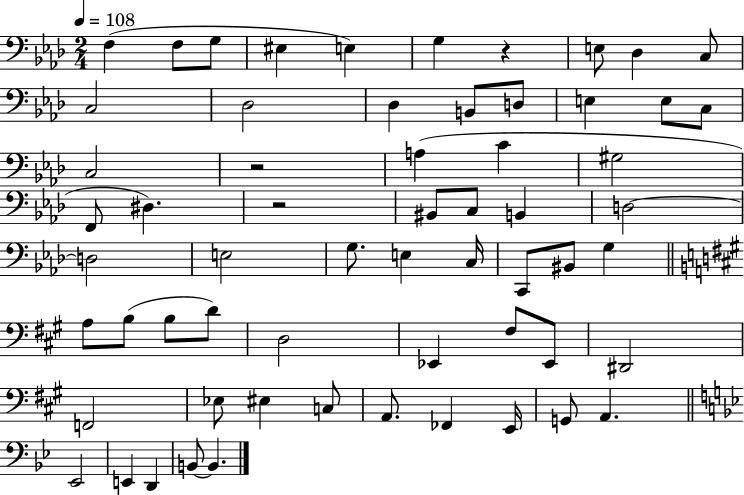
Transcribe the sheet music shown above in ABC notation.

X:1
T:
M:2/4
L:1/8
Q:1/4=108
K:Ab clef=bass
(F,2 F, G, | ^E,2 =E,2) | G,2 z2 | =E, D,2 C, |
C,4 | D,4 | D,2 =B,, =D, | =E,2 =E, C, |
C,4 | z4 | (=A,2 C2 | ^G,4 |
F,, ^D,3) | z4 | ^B,, C, =B,,2 | =D,4- |
=D,4 | =E,4 | G,3/2 =E,2 C,/2 | C,, ^B,, G,2 ||
K:A clef=bass
A, (B, B, D) | D,4 | _E,,2 F, _E,, | ^D,,4 |
=F,,4 | _E, ^E,2 =C, | A,,3/2 _F,,2 E,,/2 | =G,, A,,3 ||
K:Bb clef=bass
E,,4 | =E,,2 D,,2 | =B,,- =B,,3 |]